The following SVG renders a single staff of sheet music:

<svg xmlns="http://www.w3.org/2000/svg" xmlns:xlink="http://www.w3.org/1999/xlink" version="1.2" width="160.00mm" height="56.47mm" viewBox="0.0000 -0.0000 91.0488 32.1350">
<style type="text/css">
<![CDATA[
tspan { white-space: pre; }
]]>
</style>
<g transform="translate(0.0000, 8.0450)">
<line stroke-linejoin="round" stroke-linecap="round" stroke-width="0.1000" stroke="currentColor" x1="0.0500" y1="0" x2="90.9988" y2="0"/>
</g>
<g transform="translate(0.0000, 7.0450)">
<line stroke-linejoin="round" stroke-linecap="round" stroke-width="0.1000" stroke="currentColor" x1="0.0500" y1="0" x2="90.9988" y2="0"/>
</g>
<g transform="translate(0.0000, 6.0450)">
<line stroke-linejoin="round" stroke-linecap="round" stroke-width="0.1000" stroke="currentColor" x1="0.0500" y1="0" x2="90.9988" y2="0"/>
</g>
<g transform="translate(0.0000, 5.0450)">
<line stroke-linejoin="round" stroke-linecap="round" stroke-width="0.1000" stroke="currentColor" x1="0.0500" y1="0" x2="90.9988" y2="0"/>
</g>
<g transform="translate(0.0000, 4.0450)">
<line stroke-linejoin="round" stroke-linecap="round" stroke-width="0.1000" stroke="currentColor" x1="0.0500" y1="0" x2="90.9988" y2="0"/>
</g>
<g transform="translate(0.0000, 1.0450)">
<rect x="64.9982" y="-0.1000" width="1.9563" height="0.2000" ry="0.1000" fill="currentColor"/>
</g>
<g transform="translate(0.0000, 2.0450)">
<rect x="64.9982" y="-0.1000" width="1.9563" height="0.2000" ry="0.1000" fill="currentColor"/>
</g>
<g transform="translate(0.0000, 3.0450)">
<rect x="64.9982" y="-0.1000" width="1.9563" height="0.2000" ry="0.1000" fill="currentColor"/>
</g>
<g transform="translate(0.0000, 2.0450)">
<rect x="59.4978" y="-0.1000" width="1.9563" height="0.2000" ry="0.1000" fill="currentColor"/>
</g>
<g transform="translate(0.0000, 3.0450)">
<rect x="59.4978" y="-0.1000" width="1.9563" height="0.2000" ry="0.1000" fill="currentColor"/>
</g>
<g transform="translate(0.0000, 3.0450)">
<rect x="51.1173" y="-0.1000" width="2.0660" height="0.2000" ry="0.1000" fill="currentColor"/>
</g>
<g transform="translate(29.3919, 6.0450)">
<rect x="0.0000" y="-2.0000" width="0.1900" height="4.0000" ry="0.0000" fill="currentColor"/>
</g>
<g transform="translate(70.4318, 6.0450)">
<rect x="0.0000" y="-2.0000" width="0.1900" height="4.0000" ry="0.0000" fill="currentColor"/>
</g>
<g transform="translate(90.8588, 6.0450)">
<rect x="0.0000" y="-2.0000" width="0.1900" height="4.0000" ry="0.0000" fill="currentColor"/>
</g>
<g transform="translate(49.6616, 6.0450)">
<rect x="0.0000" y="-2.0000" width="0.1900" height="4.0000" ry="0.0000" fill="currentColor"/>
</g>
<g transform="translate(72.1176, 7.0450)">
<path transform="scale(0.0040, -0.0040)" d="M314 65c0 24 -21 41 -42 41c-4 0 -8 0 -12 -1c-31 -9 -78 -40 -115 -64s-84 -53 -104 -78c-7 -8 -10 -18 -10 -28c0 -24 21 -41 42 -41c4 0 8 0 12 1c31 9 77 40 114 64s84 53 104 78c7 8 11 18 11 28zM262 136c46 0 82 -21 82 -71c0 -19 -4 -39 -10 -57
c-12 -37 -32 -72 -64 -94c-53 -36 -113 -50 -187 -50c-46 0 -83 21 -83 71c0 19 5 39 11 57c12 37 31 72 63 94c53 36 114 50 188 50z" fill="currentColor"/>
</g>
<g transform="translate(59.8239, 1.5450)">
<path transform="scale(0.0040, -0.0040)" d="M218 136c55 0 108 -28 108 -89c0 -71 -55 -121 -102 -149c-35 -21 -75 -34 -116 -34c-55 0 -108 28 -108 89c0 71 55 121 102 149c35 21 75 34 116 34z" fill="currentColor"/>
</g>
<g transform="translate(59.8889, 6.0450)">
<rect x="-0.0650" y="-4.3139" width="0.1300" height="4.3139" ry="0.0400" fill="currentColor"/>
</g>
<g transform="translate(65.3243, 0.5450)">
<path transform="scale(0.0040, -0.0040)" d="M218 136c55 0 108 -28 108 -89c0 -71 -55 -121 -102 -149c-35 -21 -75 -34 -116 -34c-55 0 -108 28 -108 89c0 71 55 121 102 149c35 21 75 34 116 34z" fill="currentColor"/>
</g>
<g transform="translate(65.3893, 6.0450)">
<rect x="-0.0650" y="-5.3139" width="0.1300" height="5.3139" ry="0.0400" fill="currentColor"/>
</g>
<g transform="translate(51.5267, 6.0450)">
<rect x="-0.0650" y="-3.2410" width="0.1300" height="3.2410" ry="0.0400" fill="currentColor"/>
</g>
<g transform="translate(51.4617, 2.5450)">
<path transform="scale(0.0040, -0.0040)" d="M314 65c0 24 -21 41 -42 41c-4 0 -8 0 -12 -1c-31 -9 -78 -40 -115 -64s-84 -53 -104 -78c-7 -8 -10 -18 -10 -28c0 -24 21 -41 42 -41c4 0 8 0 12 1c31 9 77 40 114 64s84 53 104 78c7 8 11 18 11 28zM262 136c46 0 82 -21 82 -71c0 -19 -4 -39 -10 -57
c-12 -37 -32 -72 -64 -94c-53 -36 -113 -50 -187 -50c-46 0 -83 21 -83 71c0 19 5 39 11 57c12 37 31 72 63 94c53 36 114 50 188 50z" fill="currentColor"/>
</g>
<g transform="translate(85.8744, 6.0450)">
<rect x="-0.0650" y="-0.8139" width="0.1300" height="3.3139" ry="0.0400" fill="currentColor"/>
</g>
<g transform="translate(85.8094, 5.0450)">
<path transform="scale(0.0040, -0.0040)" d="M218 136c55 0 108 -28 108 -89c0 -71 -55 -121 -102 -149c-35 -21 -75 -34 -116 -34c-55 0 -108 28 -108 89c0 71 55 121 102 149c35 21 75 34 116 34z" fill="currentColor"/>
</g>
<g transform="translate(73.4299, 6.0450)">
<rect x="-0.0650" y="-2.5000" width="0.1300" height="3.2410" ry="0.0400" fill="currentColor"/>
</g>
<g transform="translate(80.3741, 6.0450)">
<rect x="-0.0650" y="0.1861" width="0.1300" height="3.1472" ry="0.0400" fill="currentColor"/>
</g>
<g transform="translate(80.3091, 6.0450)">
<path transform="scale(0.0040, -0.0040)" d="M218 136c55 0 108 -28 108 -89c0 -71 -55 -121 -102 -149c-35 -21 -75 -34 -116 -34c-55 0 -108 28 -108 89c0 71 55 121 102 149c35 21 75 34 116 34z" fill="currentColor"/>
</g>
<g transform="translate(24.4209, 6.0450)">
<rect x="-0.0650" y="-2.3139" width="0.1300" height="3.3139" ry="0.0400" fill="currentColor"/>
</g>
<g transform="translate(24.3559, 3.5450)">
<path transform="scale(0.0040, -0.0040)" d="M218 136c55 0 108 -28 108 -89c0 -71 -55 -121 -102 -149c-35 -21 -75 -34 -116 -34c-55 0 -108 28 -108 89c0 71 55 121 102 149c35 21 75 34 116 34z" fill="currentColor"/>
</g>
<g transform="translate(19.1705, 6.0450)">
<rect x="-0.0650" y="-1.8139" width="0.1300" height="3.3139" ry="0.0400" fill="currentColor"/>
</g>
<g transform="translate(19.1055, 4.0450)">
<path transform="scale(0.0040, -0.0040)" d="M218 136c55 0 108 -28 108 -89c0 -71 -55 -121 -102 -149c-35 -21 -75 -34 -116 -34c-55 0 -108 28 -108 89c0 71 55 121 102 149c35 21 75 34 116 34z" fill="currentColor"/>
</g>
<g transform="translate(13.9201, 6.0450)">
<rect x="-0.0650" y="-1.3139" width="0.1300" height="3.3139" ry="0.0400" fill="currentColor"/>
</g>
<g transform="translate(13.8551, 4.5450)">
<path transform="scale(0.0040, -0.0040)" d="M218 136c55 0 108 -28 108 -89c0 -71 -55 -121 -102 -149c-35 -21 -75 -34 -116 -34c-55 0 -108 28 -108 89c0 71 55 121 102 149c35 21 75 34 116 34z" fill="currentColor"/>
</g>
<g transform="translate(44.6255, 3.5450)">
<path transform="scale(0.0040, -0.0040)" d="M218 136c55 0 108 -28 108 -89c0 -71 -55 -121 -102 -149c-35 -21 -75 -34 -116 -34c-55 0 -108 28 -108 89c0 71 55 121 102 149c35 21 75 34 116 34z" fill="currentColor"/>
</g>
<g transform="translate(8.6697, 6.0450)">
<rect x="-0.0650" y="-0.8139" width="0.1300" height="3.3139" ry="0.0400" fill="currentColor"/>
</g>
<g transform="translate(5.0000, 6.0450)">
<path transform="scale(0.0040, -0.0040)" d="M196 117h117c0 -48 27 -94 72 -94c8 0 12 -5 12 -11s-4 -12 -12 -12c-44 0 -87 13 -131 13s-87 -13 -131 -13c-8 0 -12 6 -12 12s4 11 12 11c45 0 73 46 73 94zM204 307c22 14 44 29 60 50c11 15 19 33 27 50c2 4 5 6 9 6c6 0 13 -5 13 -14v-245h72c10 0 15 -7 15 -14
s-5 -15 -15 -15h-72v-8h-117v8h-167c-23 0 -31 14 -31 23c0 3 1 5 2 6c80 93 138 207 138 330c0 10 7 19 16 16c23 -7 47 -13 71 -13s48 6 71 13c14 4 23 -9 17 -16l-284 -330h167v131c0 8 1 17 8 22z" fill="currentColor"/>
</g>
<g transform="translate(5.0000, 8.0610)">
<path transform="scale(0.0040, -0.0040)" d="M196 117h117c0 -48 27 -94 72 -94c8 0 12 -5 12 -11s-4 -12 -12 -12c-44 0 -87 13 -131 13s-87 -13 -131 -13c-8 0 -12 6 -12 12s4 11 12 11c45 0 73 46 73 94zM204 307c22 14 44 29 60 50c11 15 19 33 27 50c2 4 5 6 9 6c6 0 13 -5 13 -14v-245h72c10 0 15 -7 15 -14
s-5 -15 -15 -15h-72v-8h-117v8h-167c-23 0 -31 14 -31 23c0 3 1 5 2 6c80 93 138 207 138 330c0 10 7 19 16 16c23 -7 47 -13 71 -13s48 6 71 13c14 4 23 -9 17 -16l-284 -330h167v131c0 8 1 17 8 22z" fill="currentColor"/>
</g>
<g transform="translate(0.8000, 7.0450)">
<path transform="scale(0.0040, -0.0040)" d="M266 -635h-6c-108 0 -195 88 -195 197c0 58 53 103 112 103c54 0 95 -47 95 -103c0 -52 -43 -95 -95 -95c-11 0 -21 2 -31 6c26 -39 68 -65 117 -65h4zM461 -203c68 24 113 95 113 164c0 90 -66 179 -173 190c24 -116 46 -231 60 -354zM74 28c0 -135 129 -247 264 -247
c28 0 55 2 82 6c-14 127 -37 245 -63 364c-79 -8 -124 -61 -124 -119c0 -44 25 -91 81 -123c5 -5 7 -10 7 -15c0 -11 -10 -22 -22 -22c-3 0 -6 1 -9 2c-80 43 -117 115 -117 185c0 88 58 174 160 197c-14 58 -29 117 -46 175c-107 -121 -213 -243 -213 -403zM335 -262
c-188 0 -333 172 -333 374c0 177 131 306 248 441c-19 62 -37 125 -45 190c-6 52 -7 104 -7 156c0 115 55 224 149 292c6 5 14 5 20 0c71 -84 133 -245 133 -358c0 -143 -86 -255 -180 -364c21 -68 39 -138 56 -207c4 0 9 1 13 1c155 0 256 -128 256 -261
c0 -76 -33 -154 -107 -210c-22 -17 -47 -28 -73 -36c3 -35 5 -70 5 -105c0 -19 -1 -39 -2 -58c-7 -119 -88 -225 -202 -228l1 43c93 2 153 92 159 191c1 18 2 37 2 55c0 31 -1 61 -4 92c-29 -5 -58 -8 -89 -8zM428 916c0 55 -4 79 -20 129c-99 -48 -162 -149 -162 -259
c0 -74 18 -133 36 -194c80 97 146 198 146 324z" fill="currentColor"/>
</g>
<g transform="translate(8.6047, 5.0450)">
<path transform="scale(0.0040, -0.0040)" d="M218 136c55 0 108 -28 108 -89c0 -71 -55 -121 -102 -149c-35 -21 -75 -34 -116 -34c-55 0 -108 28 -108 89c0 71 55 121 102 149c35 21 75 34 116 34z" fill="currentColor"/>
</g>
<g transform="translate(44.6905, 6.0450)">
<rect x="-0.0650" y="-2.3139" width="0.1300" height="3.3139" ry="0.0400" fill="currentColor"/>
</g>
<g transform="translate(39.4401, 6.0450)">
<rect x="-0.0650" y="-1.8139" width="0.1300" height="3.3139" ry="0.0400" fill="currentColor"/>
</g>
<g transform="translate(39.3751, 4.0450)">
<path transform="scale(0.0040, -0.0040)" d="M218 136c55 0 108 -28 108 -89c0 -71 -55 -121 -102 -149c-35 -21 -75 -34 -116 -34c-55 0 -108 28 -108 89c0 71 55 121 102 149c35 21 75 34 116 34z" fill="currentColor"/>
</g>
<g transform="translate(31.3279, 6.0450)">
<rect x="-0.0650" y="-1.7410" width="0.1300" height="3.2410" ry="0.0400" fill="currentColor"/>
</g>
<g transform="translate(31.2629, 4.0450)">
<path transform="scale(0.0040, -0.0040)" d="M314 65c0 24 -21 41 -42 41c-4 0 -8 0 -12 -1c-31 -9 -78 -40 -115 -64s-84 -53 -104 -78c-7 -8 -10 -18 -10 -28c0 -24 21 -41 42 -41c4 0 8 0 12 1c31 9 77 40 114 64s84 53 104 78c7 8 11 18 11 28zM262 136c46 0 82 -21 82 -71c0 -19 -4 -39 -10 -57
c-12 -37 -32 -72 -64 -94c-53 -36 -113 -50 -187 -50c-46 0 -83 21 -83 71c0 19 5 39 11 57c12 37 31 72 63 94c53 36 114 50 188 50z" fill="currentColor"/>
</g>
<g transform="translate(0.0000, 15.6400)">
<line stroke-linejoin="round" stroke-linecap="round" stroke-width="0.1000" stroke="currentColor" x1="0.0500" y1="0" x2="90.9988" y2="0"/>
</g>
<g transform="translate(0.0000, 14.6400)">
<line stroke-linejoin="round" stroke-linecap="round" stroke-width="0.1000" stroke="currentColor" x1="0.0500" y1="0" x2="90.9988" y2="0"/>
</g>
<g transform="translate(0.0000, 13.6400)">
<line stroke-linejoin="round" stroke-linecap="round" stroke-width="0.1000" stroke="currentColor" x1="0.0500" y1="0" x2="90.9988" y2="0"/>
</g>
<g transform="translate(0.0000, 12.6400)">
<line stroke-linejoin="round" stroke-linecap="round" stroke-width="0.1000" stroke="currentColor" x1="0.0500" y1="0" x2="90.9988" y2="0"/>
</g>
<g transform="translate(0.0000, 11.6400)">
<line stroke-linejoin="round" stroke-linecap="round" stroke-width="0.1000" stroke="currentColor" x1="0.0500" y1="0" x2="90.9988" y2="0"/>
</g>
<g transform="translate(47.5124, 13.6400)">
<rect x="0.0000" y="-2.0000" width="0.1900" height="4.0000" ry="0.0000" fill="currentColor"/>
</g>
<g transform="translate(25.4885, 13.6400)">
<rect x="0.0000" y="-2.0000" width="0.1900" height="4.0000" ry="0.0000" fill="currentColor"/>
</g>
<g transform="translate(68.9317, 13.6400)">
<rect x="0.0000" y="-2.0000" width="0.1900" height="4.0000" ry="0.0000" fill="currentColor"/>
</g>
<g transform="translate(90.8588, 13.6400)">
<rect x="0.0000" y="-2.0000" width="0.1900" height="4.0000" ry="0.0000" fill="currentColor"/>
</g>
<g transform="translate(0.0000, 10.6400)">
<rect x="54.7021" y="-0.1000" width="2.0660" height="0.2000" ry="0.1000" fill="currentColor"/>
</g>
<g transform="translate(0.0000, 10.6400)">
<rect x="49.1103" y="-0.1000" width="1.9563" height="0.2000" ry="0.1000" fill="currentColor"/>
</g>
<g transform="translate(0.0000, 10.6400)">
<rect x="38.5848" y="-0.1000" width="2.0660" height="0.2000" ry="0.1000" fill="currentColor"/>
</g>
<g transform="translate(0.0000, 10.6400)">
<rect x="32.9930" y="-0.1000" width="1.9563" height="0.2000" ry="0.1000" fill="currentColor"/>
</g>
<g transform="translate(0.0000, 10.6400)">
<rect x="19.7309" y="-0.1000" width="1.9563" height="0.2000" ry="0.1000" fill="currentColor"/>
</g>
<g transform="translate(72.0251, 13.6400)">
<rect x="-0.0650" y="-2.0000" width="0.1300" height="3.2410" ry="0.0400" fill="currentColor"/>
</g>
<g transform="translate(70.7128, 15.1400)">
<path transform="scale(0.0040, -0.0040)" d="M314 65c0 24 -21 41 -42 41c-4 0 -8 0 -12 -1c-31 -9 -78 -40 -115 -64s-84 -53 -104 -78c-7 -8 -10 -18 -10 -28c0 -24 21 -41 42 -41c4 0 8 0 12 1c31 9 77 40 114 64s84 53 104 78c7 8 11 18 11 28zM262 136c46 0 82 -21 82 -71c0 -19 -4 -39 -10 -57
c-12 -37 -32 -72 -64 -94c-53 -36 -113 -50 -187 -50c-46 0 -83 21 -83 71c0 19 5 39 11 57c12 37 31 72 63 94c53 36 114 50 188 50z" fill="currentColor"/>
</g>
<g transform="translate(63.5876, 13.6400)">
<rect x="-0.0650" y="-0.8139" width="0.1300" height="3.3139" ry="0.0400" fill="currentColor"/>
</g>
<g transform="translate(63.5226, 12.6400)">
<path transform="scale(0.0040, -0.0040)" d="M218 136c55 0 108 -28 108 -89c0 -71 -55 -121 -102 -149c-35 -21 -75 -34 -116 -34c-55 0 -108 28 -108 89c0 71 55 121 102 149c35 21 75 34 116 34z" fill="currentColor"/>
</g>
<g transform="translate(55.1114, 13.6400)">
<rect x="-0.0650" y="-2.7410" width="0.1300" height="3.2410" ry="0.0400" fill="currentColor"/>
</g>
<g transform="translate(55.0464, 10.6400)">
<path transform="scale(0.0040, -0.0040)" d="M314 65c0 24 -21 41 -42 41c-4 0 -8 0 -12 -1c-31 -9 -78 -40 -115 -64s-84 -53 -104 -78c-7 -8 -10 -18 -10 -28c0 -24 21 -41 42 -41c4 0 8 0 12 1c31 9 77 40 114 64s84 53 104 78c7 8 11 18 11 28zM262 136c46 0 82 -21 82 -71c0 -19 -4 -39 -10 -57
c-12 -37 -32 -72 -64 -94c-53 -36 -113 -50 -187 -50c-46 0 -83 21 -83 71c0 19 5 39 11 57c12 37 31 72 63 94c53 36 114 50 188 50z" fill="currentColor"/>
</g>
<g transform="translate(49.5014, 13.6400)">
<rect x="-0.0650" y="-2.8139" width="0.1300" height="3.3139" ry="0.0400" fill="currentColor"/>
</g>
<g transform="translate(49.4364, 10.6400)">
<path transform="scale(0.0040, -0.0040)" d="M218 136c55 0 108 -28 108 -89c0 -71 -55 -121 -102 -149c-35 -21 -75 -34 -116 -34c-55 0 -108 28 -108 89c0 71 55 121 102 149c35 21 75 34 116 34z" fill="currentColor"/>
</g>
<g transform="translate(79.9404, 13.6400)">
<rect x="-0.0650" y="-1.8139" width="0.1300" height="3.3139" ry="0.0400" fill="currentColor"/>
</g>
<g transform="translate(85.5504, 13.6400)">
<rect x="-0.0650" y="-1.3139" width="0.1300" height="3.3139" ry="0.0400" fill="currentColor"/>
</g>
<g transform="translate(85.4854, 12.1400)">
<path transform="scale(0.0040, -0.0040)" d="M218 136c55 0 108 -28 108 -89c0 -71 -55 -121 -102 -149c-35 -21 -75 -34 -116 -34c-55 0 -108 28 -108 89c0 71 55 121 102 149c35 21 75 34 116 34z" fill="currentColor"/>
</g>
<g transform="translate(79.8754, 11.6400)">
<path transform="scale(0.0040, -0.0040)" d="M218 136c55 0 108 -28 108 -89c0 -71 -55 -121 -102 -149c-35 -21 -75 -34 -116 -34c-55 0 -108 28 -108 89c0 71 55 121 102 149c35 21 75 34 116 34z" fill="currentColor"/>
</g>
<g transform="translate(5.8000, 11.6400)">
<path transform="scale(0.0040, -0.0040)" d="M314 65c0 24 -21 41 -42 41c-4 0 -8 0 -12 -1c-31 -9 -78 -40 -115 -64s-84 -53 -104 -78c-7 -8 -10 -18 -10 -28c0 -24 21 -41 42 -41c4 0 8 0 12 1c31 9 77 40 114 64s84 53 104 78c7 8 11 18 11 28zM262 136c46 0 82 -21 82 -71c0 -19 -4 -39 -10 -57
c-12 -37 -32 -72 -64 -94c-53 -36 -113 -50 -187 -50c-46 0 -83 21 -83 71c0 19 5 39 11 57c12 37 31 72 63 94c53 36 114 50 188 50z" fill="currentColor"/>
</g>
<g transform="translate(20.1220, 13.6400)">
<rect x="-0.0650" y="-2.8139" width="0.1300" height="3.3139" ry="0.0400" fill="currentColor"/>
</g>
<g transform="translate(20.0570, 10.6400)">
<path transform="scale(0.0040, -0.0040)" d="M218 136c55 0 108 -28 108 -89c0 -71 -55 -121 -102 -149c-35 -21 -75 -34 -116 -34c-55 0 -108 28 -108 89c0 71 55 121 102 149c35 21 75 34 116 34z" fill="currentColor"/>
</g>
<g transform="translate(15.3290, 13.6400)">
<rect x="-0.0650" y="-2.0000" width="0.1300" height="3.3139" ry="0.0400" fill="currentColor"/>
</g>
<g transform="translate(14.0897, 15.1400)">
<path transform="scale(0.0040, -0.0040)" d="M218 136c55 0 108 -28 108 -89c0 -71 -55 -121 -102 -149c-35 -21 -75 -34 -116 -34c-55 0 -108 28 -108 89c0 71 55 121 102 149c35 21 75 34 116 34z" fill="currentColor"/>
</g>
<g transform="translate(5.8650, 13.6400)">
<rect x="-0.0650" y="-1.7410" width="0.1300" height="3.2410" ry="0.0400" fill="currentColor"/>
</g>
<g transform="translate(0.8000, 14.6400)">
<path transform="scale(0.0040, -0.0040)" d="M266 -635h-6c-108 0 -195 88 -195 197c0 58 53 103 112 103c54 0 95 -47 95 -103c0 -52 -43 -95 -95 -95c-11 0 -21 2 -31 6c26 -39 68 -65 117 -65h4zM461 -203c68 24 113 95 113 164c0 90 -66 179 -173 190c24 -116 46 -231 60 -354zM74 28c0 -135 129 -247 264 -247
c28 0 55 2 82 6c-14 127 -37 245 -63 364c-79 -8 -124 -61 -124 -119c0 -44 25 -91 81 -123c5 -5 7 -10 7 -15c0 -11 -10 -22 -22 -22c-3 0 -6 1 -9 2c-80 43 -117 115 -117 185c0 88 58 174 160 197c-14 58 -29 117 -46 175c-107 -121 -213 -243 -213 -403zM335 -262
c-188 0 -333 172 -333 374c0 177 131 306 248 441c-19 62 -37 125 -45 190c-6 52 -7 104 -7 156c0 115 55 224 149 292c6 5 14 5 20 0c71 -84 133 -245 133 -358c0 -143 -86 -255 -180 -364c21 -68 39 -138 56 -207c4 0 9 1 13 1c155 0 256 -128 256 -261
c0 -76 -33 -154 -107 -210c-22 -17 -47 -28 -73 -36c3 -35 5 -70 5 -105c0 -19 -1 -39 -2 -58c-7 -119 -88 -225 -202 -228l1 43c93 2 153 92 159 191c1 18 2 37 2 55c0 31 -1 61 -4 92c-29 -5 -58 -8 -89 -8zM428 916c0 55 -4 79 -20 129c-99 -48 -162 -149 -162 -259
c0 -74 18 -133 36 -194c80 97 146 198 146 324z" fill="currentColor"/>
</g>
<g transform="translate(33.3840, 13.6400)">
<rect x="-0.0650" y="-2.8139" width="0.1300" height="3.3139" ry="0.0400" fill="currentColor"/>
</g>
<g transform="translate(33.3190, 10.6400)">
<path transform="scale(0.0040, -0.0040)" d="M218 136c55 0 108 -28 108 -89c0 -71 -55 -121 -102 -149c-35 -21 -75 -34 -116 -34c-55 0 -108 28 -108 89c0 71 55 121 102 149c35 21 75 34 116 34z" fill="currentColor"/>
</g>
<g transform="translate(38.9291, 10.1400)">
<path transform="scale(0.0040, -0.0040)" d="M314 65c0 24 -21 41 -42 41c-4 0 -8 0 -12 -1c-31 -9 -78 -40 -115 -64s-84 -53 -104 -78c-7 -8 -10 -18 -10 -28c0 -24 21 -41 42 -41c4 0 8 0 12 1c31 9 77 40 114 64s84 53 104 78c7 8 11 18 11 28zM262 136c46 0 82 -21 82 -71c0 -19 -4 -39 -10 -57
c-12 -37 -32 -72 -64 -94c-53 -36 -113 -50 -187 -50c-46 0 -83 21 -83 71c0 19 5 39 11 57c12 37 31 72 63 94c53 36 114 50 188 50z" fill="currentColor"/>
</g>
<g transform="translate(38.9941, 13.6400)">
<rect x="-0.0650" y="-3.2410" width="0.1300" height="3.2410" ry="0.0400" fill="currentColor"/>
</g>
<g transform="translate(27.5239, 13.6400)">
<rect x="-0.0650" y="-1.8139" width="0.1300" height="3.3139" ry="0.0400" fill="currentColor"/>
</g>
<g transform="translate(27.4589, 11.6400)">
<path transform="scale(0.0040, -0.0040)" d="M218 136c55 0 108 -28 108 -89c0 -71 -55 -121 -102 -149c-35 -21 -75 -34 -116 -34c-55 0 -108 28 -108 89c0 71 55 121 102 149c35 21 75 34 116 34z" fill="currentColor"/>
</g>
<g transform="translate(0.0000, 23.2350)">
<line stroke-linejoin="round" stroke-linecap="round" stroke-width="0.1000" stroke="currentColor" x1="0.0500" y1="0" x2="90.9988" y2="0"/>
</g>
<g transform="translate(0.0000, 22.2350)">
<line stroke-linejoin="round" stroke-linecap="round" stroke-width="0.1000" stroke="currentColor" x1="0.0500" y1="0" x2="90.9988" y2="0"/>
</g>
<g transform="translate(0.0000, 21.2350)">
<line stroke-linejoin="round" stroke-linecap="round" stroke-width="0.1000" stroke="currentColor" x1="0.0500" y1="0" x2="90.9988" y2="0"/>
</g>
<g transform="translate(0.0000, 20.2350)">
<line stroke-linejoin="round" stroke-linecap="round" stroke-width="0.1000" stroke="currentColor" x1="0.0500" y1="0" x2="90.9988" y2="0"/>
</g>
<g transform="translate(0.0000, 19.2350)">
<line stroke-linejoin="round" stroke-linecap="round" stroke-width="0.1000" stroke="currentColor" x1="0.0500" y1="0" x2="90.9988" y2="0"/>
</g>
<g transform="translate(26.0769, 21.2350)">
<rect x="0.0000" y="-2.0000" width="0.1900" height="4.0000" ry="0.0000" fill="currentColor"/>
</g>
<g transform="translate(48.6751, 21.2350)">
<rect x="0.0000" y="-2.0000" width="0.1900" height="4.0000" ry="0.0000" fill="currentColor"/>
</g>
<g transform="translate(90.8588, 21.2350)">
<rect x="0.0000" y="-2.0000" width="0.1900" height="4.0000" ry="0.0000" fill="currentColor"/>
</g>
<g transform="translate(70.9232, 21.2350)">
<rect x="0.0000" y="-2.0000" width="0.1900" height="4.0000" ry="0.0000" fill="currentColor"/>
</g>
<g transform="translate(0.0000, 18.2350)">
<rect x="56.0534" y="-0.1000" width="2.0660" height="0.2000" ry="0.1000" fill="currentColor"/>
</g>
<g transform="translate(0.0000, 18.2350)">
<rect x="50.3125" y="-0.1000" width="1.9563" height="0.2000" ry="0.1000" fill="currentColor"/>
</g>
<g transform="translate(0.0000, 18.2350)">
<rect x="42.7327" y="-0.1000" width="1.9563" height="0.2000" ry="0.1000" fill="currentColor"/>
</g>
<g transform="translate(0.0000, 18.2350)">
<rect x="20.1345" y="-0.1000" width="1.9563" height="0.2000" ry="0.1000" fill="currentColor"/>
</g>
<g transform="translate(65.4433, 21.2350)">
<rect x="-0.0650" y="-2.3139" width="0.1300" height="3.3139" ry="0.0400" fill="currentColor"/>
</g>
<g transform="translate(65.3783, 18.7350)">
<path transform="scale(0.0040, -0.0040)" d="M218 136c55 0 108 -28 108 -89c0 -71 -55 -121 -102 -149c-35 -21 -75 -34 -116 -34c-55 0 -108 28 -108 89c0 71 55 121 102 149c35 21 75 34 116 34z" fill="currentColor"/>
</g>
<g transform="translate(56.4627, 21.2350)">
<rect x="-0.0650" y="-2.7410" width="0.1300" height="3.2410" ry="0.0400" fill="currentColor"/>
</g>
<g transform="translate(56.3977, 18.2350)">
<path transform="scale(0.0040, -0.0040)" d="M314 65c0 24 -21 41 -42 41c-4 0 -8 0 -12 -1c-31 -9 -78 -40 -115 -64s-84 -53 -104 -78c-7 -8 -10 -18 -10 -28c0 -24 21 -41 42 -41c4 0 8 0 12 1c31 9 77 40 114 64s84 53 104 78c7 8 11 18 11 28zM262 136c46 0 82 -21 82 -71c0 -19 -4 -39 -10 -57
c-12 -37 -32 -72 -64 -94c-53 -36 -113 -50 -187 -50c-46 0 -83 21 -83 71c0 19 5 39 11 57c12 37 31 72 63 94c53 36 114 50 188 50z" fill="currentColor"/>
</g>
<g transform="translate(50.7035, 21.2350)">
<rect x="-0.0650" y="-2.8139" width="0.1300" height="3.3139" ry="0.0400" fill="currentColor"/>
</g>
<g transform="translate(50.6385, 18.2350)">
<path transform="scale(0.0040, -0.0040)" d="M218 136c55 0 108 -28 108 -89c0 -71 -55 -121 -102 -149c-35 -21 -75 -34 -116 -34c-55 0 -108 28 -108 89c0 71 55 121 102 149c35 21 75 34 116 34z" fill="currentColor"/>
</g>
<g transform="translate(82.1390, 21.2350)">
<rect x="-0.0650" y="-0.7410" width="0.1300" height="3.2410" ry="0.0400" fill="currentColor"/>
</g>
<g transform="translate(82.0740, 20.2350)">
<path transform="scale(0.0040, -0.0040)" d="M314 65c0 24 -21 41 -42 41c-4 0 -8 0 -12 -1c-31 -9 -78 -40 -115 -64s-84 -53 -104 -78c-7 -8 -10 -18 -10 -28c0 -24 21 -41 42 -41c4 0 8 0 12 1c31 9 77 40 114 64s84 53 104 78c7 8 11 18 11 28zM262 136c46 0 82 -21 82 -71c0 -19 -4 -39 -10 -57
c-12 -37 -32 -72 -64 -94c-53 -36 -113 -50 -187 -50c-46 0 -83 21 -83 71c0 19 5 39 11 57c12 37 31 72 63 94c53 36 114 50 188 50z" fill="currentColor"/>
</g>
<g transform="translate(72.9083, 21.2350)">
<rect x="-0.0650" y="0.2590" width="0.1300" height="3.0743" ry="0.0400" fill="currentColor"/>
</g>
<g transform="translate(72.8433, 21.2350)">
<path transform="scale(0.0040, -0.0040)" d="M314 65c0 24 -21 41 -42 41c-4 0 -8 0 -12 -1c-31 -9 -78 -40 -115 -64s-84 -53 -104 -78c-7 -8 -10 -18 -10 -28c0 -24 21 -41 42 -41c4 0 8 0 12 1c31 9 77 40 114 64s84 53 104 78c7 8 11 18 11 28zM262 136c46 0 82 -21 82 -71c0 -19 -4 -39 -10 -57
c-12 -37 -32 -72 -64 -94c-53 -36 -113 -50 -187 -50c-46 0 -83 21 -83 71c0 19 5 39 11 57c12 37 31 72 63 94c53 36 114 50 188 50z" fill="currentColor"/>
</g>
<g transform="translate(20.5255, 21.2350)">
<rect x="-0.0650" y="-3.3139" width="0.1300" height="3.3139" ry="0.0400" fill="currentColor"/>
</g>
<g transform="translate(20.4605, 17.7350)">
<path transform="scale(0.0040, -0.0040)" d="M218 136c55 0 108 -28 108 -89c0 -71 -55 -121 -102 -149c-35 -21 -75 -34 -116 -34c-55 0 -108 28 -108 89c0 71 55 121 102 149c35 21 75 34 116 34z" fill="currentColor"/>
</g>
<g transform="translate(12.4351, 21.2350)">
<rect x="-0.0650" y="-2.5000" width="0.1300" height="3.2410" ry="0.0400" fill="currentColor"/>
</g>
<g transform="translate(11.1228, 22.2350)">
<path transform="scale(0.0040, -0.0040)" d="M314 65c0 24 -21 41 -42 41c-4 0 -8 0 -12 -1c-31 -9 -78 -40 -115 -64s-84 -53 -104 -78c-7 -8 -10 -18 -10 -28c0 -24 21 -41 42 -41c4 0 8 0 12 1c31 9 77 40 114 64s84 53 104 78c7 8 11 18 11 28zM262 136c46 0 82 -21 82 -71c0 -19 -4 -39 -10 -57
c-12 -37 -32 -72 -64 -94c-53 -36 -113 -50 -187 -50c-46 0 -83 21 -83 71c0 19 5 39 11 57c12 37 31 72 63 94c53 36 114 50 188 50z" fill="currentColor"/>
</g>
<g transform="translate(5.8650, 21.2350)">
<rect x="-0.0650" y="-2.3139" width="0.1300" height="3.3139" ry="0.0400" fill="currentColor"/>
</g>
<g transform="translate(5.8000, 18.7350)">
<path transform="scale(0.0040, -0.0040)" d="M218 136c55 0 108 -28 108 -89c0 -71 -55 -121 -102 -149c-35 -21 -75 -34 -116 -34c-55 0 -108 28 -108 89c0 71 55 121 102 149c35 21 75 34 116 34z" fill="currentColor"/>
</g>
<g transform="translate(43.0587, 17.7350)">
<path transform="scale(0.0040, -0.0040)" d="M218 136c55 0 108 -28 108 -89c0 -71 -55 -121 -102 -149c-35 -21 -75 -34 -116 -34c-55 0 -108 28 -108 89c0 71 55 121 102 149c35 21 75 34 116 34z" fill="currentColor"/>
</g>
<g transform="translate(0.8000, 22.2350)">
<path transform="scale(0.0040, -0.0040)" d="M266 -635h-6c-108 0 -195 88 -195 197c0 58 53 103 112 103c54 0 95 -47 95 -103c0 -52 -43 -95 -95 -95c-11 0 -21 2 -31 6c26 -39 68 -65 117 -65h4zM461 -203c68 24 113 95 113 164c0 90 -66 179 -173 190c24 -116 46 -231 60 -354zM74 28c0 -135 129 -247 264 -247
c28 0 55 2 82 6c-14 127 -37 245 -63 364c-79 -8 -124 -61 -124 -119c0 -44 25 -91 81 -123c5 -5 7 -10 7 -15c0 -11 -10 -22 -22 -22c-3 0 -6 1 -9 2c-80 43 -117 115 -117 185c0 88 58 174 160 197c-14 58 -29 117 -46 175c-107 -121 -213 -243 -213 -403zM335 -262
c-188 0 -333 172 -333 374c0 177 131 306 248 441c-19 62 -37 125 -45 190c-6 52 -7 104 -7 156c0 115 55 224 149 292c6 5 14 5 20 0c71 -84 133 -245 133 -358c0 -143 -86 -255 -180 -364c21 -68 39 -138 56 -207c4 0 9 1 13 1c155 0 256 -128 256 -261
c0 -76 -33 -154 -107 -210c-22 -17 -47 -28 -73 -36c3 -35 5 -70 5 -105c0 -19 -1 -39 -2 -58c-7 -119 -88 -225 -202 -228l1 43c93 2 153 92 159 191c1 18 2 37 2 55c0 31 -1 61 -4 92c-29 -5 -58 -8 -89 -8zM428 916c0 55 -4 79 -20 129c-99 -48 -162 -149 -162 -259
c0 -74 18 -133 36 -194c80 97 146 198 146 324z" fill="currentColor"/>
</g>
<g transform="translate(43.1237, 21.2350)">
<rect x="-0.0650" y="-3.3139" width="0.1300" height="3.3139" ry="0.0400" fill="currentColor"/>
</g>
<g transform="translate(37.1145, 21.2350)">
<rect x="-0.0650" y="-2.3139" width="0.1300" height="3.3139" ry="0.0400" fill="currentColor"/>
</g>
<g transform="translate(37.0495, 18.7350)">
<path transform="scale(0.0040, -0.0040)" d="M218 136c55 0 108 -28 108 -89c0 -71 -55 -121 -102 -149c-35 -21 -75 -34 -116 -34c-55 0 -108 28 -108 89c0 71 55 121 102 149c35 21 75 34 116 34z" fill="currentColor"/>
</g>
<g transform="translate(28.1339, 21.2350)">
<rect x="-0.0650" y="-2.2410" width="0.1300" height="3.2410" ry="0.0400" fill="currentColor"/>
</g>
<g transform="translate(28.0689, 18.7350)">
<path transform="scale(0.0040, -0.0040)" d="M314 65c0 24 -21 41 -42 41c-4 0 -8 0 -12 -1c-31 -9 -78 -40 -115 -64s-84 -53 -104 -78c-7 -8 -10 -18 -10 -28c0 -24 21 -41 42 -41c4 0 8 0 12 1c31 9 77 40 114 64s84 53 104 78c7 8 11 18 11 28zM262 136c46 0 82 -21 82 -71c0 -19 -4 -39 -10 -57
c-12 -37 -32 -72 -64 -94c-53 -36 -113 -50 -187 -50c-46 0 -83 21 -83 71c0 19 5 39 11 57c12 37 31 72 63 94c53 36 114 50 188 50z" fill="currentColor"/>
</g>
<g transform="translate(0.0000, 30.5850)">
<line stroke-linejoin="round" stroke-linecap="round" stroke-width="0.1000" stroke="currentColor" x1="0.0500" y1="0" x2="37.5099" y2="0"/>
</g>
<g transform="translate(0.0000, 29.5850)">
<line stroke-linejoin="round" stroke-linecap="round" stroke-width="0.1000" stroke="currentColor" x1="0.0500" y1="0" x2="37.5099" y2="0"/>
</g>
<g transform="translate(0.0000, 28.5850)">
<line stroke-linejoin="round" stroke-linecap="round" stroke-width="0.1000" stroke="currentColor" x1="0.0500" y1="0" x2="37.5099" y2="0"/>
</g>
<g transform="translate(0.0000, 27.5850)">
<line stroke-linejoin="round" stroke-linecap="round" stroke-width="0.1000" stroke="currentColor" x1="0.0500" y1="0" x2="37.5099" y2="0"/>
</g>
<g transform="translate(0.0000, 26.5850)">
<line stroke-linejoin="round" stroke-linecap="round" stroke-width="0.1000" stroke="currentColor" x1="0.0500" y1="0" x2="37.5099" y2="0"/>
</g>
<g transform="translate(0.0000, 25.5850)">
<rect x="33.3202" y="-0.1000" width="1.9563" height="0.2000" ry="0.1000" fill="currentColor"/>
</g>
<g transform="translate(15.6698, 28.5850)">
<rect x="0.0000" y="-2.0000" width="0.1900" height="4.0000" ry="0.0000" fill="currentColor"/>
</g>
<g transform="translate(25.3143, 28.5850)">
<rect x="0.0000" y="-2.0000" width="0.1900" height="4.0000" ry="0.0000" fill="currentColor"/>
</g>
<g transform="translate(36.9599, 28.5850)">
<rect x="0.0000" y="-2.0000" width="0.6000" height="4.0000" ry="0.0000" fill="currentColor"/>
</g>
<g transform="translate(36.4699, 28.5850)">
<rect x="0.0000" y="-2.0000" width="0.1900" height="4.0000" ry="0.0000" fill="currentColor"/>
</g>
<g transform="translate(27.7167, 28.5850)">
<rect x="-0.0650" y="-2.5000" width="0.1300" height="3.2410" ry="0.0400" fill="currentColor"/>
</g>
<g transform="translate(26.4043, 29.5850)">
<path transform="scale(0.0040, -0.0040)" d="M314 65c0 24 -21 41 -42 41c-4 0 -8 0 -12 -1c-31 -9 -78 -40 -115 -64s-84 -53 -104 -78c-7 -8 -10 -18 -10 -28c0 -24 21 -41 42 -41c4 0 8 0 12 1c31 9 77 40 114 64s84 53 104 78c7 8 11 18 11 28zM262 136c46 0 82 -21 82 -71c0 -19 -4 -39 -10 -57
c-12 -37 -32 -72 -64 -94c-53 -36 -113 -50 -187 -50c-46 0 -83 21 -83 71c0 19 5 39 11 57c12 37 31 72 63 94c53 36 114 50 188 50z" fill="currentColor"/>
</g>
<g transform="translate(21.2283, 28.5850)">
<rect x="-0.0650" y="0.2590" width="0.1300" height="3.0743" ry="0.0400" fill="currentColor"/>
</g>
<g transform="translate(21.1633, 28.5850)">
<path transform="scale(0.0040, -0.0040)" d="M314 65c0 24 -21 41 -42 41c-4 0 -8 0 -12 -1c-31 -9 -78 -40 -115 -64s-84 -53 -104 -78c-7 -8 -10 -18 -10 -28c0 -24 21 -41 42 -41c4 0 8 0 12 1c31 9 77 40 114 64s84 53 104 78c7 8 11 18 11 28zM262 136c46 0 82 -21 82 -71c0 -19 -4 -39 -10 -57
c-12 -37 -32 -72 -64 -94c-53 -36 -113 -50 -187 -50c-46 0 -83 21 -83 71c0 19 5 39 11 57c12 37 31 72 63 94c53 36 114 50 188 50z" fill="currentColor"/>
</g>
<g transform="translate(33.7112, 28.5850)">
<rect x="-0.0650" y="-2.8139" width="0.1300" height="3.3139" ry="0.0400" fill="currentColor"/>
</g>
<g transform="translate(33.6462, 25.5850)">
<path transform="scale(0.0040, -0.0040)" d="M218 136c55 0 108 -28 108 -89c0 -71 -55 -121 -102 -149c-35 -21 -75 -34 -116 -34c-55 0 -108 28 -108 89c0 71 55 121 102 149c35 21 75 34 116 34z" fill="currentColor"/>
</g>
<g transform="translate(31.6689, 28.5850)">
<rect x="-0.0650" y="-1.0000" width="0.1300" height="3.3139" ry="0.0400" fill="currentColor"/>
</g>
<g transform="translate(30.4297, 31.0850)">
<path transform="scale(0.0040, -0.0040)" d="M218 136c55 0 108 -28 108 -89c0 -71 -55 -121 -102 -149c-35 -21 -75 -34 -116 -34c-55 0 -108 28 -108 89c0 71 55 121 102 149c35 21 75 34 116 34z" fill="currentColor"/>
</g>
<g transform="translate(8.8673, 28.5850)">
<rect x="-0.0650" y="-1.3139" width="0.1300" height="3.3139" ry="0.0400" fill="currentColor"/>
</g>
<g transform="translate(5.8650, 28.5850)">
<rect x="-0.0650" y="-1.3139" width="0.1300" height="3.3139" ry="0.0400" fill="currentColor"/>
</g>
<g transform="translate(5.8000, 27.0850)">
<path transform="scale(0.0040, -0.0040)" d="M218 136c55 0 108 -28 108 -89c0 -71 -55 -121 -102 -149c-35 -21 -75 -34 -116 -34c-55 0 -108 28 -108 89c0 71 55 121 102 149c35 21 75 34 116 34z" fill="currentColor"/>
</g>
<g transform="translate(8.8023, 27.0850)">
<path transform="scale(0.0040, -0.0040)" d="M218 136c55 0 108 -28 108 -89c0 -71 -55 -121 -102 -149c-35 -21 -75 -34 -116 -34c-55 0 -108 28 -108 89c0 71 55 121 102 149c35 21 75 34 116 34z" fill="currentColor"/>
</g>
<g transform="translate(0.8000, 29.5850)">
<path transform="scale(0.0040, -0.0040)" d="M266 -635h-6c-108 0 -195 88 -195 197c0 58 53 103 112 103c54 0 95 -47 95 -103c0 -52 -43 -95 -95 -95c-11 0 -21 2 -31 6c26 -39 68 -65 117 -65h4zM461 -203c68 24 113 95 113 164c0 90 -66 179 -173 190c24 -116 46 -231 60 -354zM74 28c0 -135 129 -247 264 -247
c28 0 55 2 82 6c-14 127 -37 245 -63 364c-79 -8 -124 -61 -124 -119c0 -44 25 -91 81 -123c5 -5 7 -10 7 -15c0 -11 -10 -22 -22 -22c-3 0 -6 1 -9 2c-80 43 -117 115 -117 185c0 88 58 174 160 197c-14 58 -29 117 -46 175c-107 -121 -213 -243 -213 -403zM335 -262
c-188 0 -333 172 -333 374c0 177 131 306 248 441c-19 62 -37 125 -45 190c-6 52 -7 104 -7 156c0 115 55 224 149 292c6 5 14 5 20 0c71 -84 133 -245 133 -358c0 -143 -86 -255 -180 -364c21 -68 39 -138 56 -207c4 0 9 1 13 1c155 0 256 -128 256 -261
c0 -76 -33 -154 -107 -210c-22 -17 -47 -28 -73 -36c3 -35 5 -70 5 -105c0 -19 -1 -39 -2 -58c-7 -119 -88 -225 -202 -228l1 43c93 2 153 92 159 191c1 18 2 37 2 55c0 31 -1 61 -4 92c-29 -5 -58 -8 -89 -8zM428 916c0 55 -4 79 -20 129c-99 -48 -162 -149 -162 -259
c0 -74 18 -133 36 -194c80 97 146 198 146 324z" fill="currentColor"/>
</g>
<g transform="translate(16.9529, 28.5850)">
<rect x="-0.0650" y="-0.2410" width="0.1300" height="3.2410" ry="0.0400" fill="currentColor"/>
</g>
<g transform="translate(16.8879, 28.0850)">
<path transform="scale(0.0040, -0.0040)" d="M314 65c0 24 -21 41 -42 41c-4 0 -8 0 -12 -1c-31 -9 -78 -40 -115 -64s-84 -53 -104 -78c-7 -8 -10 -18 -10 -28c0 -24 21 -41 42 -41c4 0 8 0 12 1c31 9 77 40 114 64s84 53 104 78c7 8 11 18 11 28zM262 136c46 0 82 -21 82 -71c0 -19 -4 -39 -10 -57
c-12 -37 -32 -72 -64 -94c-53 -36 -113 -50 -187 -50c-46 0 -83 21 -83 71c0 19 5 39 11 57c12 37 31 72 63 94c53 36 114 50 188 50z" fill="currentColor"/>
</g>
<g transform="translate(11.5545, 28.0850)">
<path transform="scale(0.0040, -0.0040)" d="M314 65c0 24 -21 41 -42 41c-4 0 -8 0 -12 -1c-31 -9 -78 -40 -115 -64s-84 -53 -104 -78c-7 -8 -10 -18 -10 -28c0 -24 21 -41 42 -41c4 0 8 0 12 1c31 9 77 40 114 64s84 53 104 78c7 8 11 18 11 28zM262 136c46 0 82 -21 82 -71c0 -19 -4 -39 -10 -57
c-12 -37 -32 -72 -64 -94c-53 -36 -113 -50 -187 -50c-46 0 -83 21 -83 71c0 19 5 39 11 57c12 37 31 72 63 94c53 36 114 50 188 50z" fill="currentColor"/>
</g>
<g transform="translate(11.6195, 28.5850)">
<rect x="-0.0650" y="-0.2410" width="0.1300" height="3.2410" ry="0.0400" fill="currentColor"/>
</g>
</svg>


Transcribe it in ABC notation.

X:1
T:
M:4/4
L:1/8
K:C
d2 e2 f2 g2 | f4 f2 g2 | b4 d'2 f'2 | G4 B2 d2 |
f4 F2 a2 | f2 a2 b4 | a2 a4 d2 | F4 f2 e2 |
g2 G4 b2 | g4 g2 b2 | a2 a4 g2 | B4 d4 |
e2 e2 c4 | c4 B4 | G4 D2 a2 |]